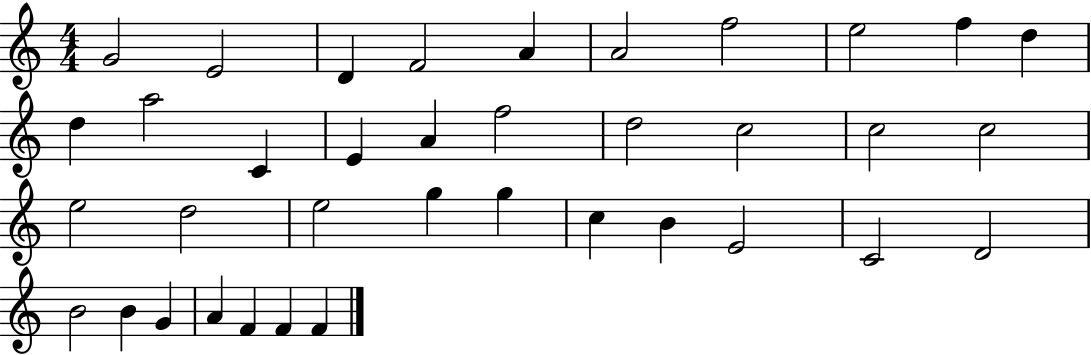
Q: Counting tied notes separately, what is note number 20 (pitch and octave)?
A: C5